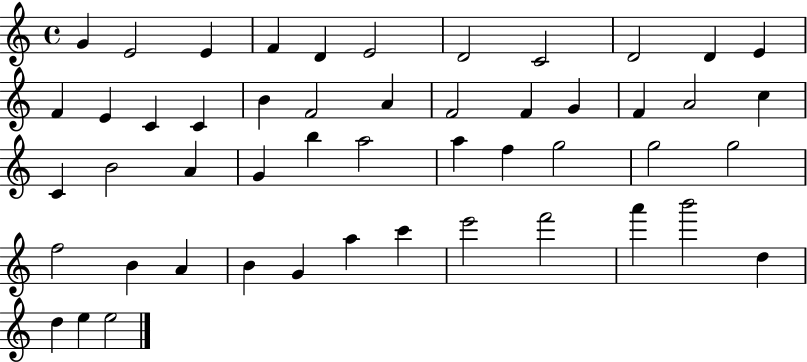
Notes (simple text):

G4/q E4/h E4/q F4/q D4/q E4/h D4/h C4/h D4/h D4/q E4/q F4/q E4/q C4/q C4/q B4/q F4/h A4/q F4/h F4/q G4/q F4/q A4/h C5/q C4/q B4/h A4/q G4/q B5/q A5/h A5/q F5/q G5/h G5/h G5/h F5/h B4/q A4/q B4/q G4/q A5/q C6/q E6/h F6/h A6/q B6/h D5/q D5/q E5/q E5/h